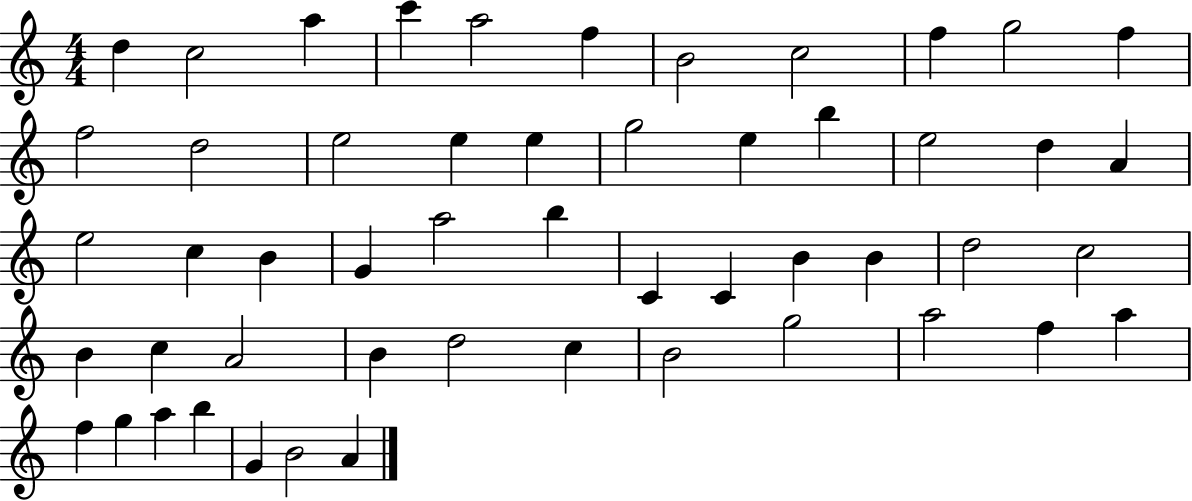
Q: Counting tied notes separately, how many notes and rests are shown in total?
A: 52